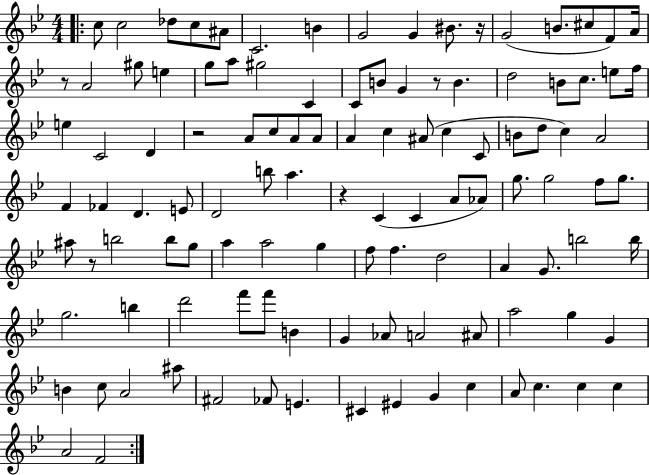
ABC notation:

X:1
T:
M:4/4
L:1/8
K:Bb
|: c c4 _d c ^A | C6 =B2 | G4 G2 ^B3/2 z/2 | (G4 =B3/2 ^c F) A/2 |
z A4 ^g =e2 | g a ^g4 C2 | C =B G2 z =B3 | d4 =B c3/2 =e f/2 |
=e2 C4 D2 | z4 A c A A | A2 c2 (^A c2 C | =B d c2) A4 |
F2 _F2 D3 =E | D4 =b a3 | z2 (C2 C2 A _A) | g3/2 g4 f g3/2 |
^a z =b4 =b g | a2 a4 g2 | f f3 d4 | A2 G3/2 =b4 =b/2 |
g6 =b2 | d'4 f' f' =B2 | G2 _A =A4 ^A | a4 g2 G2 |
=B2 c A4 ^a | ^F4 _F =E3 | ^C2 ^E2 G2 =c2 | A c3 c2 c2 |
A4 F4 :|